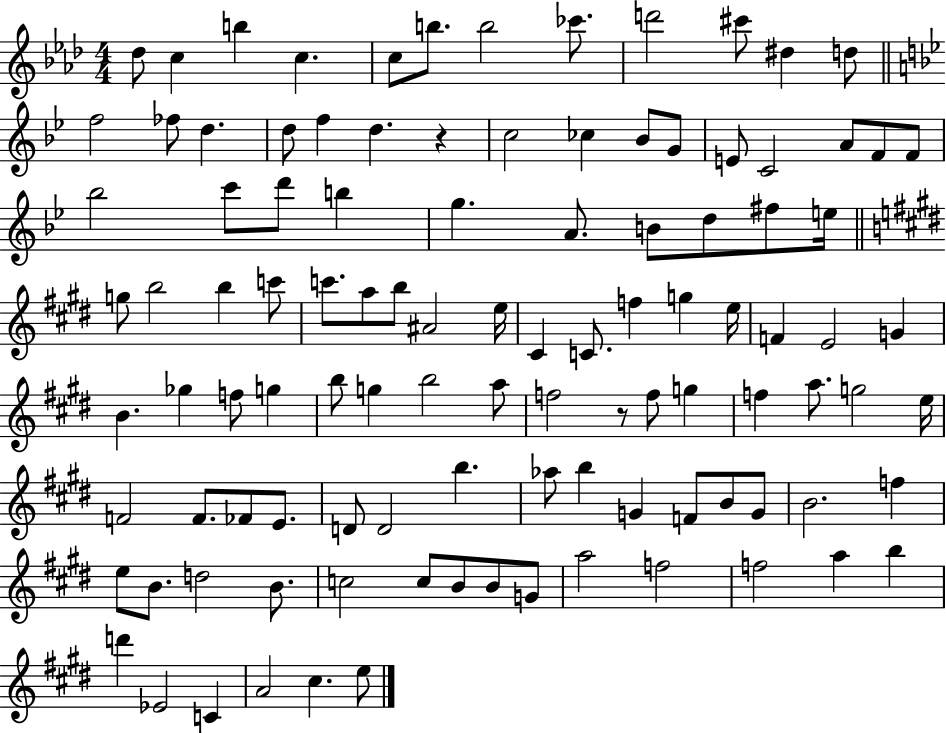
{
  \clef treble
  \numericTimeSignature
  \time 4/4
  \key aes \major
  des''8 c''4 b''4 c''4. | c''8 b''8. b''2 ces'''8. | d'''2 cis'''8 dis''4 d''8 | \bar "||" \break \key g \minor f''2 fes''8 d''4. | d''8 f''4 d''4. r4 | c''2 ces''4 bes'8 g'8 | e'8 c'2 a'8 f'8 f'8 | \break bes''2 c'''8 d'''8 b''4 | g''4. a'8. b'8 d''8 fis''8 e''16 | \bar "||" \break \key e \major g''8 b''2 b''4 c'''8 | c'''8. a''8 b''8 ais'2 e''16 | cis'4 c'8. f''4 g''4 e''16 | f'4 e'2 g'4 | \break b'4. ges''4 f''8 g''4 | b''8 g''4 b''2 a''8 | f''2 r8 f''8 g''4 | f''4 a''8. g''2 e''16 | \break f'2 f'8. fes'8 e'8. | d'8 d'2 b''4. | aes''8 b''4 g'4 f'8 b'8 g'8 | b'2. f''4 | \break e''8 b'8. d''2 b'8. | c''2 c''8 b'8 b'8 g'8 | a''2 f''2 | f''2 a''4 b''4 | \break d'''4 ees'2 c'4 | a'2 cis''4. e''8 | \bar "|."
}